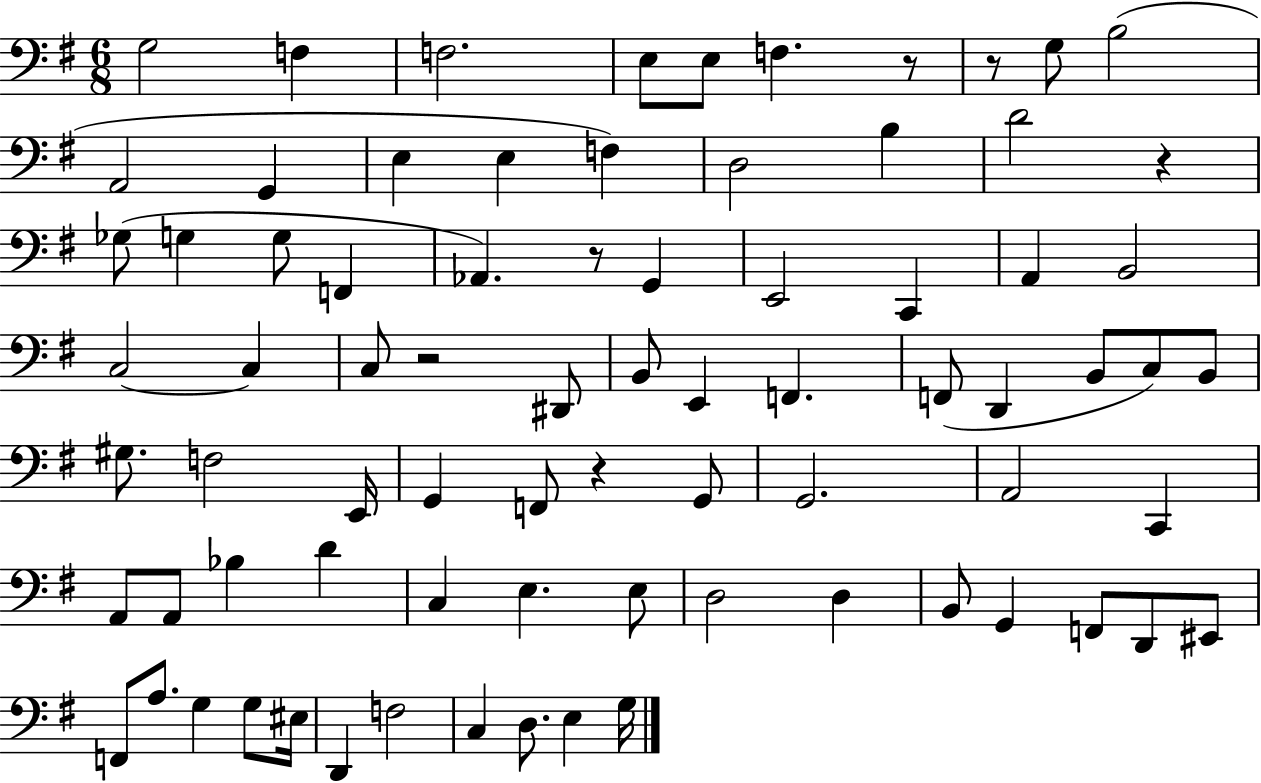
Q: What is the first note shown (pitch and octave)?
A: G3